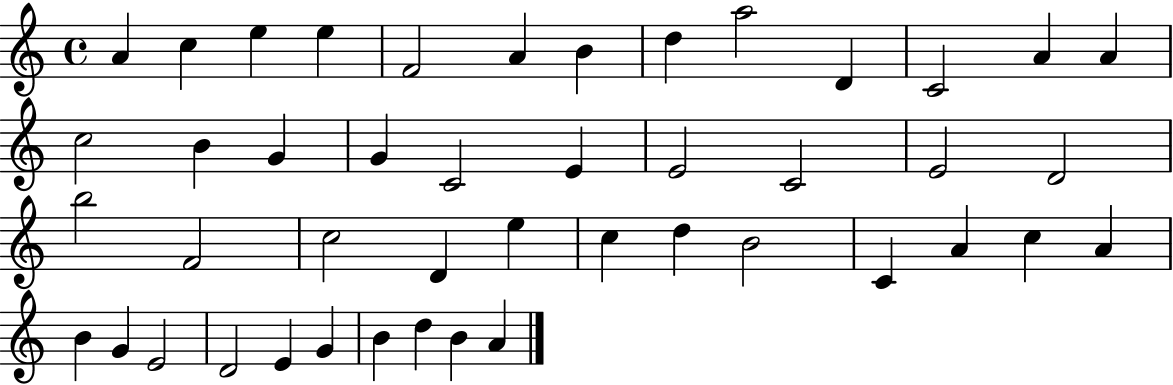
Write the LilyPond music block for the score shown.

{
  \clef treble
  \time 4/4
  \defaultTimeSignature
  \key c \major
  a'4 c''4 e''4 e''4 | f'2 a'4 b'4 | d''4 a''2 d'4 | c'2 a'4 a'4 | \break c''2 b'4 g'4 | g'4 c'2 e'4 | e'2 c'2 | e'2 d'2 | \break b''2 f'2 | c''2 d'4 e''4 | c''4 d''4 b'2 | c'4 a'4 c''4 a'4 | \break b'4 g'4 e'2 | d'2 e'4 g'4 | b'4 d''4 b'4 a'4 | \bar "|."
}